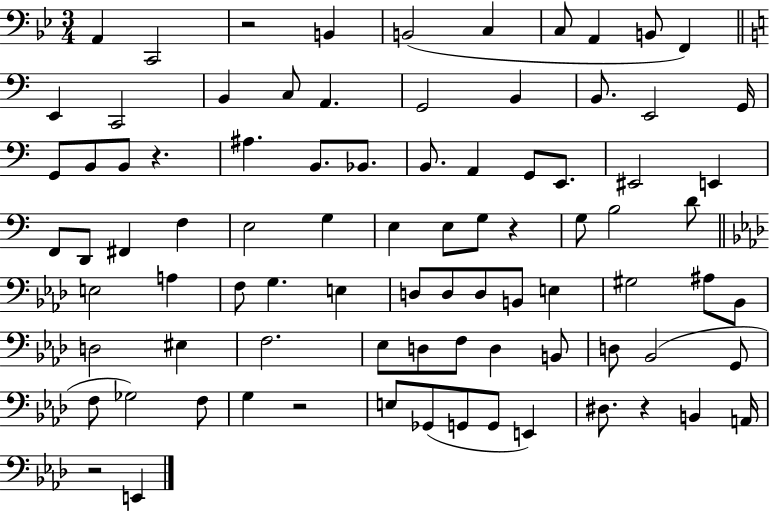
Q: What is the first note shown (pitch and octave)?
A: A2